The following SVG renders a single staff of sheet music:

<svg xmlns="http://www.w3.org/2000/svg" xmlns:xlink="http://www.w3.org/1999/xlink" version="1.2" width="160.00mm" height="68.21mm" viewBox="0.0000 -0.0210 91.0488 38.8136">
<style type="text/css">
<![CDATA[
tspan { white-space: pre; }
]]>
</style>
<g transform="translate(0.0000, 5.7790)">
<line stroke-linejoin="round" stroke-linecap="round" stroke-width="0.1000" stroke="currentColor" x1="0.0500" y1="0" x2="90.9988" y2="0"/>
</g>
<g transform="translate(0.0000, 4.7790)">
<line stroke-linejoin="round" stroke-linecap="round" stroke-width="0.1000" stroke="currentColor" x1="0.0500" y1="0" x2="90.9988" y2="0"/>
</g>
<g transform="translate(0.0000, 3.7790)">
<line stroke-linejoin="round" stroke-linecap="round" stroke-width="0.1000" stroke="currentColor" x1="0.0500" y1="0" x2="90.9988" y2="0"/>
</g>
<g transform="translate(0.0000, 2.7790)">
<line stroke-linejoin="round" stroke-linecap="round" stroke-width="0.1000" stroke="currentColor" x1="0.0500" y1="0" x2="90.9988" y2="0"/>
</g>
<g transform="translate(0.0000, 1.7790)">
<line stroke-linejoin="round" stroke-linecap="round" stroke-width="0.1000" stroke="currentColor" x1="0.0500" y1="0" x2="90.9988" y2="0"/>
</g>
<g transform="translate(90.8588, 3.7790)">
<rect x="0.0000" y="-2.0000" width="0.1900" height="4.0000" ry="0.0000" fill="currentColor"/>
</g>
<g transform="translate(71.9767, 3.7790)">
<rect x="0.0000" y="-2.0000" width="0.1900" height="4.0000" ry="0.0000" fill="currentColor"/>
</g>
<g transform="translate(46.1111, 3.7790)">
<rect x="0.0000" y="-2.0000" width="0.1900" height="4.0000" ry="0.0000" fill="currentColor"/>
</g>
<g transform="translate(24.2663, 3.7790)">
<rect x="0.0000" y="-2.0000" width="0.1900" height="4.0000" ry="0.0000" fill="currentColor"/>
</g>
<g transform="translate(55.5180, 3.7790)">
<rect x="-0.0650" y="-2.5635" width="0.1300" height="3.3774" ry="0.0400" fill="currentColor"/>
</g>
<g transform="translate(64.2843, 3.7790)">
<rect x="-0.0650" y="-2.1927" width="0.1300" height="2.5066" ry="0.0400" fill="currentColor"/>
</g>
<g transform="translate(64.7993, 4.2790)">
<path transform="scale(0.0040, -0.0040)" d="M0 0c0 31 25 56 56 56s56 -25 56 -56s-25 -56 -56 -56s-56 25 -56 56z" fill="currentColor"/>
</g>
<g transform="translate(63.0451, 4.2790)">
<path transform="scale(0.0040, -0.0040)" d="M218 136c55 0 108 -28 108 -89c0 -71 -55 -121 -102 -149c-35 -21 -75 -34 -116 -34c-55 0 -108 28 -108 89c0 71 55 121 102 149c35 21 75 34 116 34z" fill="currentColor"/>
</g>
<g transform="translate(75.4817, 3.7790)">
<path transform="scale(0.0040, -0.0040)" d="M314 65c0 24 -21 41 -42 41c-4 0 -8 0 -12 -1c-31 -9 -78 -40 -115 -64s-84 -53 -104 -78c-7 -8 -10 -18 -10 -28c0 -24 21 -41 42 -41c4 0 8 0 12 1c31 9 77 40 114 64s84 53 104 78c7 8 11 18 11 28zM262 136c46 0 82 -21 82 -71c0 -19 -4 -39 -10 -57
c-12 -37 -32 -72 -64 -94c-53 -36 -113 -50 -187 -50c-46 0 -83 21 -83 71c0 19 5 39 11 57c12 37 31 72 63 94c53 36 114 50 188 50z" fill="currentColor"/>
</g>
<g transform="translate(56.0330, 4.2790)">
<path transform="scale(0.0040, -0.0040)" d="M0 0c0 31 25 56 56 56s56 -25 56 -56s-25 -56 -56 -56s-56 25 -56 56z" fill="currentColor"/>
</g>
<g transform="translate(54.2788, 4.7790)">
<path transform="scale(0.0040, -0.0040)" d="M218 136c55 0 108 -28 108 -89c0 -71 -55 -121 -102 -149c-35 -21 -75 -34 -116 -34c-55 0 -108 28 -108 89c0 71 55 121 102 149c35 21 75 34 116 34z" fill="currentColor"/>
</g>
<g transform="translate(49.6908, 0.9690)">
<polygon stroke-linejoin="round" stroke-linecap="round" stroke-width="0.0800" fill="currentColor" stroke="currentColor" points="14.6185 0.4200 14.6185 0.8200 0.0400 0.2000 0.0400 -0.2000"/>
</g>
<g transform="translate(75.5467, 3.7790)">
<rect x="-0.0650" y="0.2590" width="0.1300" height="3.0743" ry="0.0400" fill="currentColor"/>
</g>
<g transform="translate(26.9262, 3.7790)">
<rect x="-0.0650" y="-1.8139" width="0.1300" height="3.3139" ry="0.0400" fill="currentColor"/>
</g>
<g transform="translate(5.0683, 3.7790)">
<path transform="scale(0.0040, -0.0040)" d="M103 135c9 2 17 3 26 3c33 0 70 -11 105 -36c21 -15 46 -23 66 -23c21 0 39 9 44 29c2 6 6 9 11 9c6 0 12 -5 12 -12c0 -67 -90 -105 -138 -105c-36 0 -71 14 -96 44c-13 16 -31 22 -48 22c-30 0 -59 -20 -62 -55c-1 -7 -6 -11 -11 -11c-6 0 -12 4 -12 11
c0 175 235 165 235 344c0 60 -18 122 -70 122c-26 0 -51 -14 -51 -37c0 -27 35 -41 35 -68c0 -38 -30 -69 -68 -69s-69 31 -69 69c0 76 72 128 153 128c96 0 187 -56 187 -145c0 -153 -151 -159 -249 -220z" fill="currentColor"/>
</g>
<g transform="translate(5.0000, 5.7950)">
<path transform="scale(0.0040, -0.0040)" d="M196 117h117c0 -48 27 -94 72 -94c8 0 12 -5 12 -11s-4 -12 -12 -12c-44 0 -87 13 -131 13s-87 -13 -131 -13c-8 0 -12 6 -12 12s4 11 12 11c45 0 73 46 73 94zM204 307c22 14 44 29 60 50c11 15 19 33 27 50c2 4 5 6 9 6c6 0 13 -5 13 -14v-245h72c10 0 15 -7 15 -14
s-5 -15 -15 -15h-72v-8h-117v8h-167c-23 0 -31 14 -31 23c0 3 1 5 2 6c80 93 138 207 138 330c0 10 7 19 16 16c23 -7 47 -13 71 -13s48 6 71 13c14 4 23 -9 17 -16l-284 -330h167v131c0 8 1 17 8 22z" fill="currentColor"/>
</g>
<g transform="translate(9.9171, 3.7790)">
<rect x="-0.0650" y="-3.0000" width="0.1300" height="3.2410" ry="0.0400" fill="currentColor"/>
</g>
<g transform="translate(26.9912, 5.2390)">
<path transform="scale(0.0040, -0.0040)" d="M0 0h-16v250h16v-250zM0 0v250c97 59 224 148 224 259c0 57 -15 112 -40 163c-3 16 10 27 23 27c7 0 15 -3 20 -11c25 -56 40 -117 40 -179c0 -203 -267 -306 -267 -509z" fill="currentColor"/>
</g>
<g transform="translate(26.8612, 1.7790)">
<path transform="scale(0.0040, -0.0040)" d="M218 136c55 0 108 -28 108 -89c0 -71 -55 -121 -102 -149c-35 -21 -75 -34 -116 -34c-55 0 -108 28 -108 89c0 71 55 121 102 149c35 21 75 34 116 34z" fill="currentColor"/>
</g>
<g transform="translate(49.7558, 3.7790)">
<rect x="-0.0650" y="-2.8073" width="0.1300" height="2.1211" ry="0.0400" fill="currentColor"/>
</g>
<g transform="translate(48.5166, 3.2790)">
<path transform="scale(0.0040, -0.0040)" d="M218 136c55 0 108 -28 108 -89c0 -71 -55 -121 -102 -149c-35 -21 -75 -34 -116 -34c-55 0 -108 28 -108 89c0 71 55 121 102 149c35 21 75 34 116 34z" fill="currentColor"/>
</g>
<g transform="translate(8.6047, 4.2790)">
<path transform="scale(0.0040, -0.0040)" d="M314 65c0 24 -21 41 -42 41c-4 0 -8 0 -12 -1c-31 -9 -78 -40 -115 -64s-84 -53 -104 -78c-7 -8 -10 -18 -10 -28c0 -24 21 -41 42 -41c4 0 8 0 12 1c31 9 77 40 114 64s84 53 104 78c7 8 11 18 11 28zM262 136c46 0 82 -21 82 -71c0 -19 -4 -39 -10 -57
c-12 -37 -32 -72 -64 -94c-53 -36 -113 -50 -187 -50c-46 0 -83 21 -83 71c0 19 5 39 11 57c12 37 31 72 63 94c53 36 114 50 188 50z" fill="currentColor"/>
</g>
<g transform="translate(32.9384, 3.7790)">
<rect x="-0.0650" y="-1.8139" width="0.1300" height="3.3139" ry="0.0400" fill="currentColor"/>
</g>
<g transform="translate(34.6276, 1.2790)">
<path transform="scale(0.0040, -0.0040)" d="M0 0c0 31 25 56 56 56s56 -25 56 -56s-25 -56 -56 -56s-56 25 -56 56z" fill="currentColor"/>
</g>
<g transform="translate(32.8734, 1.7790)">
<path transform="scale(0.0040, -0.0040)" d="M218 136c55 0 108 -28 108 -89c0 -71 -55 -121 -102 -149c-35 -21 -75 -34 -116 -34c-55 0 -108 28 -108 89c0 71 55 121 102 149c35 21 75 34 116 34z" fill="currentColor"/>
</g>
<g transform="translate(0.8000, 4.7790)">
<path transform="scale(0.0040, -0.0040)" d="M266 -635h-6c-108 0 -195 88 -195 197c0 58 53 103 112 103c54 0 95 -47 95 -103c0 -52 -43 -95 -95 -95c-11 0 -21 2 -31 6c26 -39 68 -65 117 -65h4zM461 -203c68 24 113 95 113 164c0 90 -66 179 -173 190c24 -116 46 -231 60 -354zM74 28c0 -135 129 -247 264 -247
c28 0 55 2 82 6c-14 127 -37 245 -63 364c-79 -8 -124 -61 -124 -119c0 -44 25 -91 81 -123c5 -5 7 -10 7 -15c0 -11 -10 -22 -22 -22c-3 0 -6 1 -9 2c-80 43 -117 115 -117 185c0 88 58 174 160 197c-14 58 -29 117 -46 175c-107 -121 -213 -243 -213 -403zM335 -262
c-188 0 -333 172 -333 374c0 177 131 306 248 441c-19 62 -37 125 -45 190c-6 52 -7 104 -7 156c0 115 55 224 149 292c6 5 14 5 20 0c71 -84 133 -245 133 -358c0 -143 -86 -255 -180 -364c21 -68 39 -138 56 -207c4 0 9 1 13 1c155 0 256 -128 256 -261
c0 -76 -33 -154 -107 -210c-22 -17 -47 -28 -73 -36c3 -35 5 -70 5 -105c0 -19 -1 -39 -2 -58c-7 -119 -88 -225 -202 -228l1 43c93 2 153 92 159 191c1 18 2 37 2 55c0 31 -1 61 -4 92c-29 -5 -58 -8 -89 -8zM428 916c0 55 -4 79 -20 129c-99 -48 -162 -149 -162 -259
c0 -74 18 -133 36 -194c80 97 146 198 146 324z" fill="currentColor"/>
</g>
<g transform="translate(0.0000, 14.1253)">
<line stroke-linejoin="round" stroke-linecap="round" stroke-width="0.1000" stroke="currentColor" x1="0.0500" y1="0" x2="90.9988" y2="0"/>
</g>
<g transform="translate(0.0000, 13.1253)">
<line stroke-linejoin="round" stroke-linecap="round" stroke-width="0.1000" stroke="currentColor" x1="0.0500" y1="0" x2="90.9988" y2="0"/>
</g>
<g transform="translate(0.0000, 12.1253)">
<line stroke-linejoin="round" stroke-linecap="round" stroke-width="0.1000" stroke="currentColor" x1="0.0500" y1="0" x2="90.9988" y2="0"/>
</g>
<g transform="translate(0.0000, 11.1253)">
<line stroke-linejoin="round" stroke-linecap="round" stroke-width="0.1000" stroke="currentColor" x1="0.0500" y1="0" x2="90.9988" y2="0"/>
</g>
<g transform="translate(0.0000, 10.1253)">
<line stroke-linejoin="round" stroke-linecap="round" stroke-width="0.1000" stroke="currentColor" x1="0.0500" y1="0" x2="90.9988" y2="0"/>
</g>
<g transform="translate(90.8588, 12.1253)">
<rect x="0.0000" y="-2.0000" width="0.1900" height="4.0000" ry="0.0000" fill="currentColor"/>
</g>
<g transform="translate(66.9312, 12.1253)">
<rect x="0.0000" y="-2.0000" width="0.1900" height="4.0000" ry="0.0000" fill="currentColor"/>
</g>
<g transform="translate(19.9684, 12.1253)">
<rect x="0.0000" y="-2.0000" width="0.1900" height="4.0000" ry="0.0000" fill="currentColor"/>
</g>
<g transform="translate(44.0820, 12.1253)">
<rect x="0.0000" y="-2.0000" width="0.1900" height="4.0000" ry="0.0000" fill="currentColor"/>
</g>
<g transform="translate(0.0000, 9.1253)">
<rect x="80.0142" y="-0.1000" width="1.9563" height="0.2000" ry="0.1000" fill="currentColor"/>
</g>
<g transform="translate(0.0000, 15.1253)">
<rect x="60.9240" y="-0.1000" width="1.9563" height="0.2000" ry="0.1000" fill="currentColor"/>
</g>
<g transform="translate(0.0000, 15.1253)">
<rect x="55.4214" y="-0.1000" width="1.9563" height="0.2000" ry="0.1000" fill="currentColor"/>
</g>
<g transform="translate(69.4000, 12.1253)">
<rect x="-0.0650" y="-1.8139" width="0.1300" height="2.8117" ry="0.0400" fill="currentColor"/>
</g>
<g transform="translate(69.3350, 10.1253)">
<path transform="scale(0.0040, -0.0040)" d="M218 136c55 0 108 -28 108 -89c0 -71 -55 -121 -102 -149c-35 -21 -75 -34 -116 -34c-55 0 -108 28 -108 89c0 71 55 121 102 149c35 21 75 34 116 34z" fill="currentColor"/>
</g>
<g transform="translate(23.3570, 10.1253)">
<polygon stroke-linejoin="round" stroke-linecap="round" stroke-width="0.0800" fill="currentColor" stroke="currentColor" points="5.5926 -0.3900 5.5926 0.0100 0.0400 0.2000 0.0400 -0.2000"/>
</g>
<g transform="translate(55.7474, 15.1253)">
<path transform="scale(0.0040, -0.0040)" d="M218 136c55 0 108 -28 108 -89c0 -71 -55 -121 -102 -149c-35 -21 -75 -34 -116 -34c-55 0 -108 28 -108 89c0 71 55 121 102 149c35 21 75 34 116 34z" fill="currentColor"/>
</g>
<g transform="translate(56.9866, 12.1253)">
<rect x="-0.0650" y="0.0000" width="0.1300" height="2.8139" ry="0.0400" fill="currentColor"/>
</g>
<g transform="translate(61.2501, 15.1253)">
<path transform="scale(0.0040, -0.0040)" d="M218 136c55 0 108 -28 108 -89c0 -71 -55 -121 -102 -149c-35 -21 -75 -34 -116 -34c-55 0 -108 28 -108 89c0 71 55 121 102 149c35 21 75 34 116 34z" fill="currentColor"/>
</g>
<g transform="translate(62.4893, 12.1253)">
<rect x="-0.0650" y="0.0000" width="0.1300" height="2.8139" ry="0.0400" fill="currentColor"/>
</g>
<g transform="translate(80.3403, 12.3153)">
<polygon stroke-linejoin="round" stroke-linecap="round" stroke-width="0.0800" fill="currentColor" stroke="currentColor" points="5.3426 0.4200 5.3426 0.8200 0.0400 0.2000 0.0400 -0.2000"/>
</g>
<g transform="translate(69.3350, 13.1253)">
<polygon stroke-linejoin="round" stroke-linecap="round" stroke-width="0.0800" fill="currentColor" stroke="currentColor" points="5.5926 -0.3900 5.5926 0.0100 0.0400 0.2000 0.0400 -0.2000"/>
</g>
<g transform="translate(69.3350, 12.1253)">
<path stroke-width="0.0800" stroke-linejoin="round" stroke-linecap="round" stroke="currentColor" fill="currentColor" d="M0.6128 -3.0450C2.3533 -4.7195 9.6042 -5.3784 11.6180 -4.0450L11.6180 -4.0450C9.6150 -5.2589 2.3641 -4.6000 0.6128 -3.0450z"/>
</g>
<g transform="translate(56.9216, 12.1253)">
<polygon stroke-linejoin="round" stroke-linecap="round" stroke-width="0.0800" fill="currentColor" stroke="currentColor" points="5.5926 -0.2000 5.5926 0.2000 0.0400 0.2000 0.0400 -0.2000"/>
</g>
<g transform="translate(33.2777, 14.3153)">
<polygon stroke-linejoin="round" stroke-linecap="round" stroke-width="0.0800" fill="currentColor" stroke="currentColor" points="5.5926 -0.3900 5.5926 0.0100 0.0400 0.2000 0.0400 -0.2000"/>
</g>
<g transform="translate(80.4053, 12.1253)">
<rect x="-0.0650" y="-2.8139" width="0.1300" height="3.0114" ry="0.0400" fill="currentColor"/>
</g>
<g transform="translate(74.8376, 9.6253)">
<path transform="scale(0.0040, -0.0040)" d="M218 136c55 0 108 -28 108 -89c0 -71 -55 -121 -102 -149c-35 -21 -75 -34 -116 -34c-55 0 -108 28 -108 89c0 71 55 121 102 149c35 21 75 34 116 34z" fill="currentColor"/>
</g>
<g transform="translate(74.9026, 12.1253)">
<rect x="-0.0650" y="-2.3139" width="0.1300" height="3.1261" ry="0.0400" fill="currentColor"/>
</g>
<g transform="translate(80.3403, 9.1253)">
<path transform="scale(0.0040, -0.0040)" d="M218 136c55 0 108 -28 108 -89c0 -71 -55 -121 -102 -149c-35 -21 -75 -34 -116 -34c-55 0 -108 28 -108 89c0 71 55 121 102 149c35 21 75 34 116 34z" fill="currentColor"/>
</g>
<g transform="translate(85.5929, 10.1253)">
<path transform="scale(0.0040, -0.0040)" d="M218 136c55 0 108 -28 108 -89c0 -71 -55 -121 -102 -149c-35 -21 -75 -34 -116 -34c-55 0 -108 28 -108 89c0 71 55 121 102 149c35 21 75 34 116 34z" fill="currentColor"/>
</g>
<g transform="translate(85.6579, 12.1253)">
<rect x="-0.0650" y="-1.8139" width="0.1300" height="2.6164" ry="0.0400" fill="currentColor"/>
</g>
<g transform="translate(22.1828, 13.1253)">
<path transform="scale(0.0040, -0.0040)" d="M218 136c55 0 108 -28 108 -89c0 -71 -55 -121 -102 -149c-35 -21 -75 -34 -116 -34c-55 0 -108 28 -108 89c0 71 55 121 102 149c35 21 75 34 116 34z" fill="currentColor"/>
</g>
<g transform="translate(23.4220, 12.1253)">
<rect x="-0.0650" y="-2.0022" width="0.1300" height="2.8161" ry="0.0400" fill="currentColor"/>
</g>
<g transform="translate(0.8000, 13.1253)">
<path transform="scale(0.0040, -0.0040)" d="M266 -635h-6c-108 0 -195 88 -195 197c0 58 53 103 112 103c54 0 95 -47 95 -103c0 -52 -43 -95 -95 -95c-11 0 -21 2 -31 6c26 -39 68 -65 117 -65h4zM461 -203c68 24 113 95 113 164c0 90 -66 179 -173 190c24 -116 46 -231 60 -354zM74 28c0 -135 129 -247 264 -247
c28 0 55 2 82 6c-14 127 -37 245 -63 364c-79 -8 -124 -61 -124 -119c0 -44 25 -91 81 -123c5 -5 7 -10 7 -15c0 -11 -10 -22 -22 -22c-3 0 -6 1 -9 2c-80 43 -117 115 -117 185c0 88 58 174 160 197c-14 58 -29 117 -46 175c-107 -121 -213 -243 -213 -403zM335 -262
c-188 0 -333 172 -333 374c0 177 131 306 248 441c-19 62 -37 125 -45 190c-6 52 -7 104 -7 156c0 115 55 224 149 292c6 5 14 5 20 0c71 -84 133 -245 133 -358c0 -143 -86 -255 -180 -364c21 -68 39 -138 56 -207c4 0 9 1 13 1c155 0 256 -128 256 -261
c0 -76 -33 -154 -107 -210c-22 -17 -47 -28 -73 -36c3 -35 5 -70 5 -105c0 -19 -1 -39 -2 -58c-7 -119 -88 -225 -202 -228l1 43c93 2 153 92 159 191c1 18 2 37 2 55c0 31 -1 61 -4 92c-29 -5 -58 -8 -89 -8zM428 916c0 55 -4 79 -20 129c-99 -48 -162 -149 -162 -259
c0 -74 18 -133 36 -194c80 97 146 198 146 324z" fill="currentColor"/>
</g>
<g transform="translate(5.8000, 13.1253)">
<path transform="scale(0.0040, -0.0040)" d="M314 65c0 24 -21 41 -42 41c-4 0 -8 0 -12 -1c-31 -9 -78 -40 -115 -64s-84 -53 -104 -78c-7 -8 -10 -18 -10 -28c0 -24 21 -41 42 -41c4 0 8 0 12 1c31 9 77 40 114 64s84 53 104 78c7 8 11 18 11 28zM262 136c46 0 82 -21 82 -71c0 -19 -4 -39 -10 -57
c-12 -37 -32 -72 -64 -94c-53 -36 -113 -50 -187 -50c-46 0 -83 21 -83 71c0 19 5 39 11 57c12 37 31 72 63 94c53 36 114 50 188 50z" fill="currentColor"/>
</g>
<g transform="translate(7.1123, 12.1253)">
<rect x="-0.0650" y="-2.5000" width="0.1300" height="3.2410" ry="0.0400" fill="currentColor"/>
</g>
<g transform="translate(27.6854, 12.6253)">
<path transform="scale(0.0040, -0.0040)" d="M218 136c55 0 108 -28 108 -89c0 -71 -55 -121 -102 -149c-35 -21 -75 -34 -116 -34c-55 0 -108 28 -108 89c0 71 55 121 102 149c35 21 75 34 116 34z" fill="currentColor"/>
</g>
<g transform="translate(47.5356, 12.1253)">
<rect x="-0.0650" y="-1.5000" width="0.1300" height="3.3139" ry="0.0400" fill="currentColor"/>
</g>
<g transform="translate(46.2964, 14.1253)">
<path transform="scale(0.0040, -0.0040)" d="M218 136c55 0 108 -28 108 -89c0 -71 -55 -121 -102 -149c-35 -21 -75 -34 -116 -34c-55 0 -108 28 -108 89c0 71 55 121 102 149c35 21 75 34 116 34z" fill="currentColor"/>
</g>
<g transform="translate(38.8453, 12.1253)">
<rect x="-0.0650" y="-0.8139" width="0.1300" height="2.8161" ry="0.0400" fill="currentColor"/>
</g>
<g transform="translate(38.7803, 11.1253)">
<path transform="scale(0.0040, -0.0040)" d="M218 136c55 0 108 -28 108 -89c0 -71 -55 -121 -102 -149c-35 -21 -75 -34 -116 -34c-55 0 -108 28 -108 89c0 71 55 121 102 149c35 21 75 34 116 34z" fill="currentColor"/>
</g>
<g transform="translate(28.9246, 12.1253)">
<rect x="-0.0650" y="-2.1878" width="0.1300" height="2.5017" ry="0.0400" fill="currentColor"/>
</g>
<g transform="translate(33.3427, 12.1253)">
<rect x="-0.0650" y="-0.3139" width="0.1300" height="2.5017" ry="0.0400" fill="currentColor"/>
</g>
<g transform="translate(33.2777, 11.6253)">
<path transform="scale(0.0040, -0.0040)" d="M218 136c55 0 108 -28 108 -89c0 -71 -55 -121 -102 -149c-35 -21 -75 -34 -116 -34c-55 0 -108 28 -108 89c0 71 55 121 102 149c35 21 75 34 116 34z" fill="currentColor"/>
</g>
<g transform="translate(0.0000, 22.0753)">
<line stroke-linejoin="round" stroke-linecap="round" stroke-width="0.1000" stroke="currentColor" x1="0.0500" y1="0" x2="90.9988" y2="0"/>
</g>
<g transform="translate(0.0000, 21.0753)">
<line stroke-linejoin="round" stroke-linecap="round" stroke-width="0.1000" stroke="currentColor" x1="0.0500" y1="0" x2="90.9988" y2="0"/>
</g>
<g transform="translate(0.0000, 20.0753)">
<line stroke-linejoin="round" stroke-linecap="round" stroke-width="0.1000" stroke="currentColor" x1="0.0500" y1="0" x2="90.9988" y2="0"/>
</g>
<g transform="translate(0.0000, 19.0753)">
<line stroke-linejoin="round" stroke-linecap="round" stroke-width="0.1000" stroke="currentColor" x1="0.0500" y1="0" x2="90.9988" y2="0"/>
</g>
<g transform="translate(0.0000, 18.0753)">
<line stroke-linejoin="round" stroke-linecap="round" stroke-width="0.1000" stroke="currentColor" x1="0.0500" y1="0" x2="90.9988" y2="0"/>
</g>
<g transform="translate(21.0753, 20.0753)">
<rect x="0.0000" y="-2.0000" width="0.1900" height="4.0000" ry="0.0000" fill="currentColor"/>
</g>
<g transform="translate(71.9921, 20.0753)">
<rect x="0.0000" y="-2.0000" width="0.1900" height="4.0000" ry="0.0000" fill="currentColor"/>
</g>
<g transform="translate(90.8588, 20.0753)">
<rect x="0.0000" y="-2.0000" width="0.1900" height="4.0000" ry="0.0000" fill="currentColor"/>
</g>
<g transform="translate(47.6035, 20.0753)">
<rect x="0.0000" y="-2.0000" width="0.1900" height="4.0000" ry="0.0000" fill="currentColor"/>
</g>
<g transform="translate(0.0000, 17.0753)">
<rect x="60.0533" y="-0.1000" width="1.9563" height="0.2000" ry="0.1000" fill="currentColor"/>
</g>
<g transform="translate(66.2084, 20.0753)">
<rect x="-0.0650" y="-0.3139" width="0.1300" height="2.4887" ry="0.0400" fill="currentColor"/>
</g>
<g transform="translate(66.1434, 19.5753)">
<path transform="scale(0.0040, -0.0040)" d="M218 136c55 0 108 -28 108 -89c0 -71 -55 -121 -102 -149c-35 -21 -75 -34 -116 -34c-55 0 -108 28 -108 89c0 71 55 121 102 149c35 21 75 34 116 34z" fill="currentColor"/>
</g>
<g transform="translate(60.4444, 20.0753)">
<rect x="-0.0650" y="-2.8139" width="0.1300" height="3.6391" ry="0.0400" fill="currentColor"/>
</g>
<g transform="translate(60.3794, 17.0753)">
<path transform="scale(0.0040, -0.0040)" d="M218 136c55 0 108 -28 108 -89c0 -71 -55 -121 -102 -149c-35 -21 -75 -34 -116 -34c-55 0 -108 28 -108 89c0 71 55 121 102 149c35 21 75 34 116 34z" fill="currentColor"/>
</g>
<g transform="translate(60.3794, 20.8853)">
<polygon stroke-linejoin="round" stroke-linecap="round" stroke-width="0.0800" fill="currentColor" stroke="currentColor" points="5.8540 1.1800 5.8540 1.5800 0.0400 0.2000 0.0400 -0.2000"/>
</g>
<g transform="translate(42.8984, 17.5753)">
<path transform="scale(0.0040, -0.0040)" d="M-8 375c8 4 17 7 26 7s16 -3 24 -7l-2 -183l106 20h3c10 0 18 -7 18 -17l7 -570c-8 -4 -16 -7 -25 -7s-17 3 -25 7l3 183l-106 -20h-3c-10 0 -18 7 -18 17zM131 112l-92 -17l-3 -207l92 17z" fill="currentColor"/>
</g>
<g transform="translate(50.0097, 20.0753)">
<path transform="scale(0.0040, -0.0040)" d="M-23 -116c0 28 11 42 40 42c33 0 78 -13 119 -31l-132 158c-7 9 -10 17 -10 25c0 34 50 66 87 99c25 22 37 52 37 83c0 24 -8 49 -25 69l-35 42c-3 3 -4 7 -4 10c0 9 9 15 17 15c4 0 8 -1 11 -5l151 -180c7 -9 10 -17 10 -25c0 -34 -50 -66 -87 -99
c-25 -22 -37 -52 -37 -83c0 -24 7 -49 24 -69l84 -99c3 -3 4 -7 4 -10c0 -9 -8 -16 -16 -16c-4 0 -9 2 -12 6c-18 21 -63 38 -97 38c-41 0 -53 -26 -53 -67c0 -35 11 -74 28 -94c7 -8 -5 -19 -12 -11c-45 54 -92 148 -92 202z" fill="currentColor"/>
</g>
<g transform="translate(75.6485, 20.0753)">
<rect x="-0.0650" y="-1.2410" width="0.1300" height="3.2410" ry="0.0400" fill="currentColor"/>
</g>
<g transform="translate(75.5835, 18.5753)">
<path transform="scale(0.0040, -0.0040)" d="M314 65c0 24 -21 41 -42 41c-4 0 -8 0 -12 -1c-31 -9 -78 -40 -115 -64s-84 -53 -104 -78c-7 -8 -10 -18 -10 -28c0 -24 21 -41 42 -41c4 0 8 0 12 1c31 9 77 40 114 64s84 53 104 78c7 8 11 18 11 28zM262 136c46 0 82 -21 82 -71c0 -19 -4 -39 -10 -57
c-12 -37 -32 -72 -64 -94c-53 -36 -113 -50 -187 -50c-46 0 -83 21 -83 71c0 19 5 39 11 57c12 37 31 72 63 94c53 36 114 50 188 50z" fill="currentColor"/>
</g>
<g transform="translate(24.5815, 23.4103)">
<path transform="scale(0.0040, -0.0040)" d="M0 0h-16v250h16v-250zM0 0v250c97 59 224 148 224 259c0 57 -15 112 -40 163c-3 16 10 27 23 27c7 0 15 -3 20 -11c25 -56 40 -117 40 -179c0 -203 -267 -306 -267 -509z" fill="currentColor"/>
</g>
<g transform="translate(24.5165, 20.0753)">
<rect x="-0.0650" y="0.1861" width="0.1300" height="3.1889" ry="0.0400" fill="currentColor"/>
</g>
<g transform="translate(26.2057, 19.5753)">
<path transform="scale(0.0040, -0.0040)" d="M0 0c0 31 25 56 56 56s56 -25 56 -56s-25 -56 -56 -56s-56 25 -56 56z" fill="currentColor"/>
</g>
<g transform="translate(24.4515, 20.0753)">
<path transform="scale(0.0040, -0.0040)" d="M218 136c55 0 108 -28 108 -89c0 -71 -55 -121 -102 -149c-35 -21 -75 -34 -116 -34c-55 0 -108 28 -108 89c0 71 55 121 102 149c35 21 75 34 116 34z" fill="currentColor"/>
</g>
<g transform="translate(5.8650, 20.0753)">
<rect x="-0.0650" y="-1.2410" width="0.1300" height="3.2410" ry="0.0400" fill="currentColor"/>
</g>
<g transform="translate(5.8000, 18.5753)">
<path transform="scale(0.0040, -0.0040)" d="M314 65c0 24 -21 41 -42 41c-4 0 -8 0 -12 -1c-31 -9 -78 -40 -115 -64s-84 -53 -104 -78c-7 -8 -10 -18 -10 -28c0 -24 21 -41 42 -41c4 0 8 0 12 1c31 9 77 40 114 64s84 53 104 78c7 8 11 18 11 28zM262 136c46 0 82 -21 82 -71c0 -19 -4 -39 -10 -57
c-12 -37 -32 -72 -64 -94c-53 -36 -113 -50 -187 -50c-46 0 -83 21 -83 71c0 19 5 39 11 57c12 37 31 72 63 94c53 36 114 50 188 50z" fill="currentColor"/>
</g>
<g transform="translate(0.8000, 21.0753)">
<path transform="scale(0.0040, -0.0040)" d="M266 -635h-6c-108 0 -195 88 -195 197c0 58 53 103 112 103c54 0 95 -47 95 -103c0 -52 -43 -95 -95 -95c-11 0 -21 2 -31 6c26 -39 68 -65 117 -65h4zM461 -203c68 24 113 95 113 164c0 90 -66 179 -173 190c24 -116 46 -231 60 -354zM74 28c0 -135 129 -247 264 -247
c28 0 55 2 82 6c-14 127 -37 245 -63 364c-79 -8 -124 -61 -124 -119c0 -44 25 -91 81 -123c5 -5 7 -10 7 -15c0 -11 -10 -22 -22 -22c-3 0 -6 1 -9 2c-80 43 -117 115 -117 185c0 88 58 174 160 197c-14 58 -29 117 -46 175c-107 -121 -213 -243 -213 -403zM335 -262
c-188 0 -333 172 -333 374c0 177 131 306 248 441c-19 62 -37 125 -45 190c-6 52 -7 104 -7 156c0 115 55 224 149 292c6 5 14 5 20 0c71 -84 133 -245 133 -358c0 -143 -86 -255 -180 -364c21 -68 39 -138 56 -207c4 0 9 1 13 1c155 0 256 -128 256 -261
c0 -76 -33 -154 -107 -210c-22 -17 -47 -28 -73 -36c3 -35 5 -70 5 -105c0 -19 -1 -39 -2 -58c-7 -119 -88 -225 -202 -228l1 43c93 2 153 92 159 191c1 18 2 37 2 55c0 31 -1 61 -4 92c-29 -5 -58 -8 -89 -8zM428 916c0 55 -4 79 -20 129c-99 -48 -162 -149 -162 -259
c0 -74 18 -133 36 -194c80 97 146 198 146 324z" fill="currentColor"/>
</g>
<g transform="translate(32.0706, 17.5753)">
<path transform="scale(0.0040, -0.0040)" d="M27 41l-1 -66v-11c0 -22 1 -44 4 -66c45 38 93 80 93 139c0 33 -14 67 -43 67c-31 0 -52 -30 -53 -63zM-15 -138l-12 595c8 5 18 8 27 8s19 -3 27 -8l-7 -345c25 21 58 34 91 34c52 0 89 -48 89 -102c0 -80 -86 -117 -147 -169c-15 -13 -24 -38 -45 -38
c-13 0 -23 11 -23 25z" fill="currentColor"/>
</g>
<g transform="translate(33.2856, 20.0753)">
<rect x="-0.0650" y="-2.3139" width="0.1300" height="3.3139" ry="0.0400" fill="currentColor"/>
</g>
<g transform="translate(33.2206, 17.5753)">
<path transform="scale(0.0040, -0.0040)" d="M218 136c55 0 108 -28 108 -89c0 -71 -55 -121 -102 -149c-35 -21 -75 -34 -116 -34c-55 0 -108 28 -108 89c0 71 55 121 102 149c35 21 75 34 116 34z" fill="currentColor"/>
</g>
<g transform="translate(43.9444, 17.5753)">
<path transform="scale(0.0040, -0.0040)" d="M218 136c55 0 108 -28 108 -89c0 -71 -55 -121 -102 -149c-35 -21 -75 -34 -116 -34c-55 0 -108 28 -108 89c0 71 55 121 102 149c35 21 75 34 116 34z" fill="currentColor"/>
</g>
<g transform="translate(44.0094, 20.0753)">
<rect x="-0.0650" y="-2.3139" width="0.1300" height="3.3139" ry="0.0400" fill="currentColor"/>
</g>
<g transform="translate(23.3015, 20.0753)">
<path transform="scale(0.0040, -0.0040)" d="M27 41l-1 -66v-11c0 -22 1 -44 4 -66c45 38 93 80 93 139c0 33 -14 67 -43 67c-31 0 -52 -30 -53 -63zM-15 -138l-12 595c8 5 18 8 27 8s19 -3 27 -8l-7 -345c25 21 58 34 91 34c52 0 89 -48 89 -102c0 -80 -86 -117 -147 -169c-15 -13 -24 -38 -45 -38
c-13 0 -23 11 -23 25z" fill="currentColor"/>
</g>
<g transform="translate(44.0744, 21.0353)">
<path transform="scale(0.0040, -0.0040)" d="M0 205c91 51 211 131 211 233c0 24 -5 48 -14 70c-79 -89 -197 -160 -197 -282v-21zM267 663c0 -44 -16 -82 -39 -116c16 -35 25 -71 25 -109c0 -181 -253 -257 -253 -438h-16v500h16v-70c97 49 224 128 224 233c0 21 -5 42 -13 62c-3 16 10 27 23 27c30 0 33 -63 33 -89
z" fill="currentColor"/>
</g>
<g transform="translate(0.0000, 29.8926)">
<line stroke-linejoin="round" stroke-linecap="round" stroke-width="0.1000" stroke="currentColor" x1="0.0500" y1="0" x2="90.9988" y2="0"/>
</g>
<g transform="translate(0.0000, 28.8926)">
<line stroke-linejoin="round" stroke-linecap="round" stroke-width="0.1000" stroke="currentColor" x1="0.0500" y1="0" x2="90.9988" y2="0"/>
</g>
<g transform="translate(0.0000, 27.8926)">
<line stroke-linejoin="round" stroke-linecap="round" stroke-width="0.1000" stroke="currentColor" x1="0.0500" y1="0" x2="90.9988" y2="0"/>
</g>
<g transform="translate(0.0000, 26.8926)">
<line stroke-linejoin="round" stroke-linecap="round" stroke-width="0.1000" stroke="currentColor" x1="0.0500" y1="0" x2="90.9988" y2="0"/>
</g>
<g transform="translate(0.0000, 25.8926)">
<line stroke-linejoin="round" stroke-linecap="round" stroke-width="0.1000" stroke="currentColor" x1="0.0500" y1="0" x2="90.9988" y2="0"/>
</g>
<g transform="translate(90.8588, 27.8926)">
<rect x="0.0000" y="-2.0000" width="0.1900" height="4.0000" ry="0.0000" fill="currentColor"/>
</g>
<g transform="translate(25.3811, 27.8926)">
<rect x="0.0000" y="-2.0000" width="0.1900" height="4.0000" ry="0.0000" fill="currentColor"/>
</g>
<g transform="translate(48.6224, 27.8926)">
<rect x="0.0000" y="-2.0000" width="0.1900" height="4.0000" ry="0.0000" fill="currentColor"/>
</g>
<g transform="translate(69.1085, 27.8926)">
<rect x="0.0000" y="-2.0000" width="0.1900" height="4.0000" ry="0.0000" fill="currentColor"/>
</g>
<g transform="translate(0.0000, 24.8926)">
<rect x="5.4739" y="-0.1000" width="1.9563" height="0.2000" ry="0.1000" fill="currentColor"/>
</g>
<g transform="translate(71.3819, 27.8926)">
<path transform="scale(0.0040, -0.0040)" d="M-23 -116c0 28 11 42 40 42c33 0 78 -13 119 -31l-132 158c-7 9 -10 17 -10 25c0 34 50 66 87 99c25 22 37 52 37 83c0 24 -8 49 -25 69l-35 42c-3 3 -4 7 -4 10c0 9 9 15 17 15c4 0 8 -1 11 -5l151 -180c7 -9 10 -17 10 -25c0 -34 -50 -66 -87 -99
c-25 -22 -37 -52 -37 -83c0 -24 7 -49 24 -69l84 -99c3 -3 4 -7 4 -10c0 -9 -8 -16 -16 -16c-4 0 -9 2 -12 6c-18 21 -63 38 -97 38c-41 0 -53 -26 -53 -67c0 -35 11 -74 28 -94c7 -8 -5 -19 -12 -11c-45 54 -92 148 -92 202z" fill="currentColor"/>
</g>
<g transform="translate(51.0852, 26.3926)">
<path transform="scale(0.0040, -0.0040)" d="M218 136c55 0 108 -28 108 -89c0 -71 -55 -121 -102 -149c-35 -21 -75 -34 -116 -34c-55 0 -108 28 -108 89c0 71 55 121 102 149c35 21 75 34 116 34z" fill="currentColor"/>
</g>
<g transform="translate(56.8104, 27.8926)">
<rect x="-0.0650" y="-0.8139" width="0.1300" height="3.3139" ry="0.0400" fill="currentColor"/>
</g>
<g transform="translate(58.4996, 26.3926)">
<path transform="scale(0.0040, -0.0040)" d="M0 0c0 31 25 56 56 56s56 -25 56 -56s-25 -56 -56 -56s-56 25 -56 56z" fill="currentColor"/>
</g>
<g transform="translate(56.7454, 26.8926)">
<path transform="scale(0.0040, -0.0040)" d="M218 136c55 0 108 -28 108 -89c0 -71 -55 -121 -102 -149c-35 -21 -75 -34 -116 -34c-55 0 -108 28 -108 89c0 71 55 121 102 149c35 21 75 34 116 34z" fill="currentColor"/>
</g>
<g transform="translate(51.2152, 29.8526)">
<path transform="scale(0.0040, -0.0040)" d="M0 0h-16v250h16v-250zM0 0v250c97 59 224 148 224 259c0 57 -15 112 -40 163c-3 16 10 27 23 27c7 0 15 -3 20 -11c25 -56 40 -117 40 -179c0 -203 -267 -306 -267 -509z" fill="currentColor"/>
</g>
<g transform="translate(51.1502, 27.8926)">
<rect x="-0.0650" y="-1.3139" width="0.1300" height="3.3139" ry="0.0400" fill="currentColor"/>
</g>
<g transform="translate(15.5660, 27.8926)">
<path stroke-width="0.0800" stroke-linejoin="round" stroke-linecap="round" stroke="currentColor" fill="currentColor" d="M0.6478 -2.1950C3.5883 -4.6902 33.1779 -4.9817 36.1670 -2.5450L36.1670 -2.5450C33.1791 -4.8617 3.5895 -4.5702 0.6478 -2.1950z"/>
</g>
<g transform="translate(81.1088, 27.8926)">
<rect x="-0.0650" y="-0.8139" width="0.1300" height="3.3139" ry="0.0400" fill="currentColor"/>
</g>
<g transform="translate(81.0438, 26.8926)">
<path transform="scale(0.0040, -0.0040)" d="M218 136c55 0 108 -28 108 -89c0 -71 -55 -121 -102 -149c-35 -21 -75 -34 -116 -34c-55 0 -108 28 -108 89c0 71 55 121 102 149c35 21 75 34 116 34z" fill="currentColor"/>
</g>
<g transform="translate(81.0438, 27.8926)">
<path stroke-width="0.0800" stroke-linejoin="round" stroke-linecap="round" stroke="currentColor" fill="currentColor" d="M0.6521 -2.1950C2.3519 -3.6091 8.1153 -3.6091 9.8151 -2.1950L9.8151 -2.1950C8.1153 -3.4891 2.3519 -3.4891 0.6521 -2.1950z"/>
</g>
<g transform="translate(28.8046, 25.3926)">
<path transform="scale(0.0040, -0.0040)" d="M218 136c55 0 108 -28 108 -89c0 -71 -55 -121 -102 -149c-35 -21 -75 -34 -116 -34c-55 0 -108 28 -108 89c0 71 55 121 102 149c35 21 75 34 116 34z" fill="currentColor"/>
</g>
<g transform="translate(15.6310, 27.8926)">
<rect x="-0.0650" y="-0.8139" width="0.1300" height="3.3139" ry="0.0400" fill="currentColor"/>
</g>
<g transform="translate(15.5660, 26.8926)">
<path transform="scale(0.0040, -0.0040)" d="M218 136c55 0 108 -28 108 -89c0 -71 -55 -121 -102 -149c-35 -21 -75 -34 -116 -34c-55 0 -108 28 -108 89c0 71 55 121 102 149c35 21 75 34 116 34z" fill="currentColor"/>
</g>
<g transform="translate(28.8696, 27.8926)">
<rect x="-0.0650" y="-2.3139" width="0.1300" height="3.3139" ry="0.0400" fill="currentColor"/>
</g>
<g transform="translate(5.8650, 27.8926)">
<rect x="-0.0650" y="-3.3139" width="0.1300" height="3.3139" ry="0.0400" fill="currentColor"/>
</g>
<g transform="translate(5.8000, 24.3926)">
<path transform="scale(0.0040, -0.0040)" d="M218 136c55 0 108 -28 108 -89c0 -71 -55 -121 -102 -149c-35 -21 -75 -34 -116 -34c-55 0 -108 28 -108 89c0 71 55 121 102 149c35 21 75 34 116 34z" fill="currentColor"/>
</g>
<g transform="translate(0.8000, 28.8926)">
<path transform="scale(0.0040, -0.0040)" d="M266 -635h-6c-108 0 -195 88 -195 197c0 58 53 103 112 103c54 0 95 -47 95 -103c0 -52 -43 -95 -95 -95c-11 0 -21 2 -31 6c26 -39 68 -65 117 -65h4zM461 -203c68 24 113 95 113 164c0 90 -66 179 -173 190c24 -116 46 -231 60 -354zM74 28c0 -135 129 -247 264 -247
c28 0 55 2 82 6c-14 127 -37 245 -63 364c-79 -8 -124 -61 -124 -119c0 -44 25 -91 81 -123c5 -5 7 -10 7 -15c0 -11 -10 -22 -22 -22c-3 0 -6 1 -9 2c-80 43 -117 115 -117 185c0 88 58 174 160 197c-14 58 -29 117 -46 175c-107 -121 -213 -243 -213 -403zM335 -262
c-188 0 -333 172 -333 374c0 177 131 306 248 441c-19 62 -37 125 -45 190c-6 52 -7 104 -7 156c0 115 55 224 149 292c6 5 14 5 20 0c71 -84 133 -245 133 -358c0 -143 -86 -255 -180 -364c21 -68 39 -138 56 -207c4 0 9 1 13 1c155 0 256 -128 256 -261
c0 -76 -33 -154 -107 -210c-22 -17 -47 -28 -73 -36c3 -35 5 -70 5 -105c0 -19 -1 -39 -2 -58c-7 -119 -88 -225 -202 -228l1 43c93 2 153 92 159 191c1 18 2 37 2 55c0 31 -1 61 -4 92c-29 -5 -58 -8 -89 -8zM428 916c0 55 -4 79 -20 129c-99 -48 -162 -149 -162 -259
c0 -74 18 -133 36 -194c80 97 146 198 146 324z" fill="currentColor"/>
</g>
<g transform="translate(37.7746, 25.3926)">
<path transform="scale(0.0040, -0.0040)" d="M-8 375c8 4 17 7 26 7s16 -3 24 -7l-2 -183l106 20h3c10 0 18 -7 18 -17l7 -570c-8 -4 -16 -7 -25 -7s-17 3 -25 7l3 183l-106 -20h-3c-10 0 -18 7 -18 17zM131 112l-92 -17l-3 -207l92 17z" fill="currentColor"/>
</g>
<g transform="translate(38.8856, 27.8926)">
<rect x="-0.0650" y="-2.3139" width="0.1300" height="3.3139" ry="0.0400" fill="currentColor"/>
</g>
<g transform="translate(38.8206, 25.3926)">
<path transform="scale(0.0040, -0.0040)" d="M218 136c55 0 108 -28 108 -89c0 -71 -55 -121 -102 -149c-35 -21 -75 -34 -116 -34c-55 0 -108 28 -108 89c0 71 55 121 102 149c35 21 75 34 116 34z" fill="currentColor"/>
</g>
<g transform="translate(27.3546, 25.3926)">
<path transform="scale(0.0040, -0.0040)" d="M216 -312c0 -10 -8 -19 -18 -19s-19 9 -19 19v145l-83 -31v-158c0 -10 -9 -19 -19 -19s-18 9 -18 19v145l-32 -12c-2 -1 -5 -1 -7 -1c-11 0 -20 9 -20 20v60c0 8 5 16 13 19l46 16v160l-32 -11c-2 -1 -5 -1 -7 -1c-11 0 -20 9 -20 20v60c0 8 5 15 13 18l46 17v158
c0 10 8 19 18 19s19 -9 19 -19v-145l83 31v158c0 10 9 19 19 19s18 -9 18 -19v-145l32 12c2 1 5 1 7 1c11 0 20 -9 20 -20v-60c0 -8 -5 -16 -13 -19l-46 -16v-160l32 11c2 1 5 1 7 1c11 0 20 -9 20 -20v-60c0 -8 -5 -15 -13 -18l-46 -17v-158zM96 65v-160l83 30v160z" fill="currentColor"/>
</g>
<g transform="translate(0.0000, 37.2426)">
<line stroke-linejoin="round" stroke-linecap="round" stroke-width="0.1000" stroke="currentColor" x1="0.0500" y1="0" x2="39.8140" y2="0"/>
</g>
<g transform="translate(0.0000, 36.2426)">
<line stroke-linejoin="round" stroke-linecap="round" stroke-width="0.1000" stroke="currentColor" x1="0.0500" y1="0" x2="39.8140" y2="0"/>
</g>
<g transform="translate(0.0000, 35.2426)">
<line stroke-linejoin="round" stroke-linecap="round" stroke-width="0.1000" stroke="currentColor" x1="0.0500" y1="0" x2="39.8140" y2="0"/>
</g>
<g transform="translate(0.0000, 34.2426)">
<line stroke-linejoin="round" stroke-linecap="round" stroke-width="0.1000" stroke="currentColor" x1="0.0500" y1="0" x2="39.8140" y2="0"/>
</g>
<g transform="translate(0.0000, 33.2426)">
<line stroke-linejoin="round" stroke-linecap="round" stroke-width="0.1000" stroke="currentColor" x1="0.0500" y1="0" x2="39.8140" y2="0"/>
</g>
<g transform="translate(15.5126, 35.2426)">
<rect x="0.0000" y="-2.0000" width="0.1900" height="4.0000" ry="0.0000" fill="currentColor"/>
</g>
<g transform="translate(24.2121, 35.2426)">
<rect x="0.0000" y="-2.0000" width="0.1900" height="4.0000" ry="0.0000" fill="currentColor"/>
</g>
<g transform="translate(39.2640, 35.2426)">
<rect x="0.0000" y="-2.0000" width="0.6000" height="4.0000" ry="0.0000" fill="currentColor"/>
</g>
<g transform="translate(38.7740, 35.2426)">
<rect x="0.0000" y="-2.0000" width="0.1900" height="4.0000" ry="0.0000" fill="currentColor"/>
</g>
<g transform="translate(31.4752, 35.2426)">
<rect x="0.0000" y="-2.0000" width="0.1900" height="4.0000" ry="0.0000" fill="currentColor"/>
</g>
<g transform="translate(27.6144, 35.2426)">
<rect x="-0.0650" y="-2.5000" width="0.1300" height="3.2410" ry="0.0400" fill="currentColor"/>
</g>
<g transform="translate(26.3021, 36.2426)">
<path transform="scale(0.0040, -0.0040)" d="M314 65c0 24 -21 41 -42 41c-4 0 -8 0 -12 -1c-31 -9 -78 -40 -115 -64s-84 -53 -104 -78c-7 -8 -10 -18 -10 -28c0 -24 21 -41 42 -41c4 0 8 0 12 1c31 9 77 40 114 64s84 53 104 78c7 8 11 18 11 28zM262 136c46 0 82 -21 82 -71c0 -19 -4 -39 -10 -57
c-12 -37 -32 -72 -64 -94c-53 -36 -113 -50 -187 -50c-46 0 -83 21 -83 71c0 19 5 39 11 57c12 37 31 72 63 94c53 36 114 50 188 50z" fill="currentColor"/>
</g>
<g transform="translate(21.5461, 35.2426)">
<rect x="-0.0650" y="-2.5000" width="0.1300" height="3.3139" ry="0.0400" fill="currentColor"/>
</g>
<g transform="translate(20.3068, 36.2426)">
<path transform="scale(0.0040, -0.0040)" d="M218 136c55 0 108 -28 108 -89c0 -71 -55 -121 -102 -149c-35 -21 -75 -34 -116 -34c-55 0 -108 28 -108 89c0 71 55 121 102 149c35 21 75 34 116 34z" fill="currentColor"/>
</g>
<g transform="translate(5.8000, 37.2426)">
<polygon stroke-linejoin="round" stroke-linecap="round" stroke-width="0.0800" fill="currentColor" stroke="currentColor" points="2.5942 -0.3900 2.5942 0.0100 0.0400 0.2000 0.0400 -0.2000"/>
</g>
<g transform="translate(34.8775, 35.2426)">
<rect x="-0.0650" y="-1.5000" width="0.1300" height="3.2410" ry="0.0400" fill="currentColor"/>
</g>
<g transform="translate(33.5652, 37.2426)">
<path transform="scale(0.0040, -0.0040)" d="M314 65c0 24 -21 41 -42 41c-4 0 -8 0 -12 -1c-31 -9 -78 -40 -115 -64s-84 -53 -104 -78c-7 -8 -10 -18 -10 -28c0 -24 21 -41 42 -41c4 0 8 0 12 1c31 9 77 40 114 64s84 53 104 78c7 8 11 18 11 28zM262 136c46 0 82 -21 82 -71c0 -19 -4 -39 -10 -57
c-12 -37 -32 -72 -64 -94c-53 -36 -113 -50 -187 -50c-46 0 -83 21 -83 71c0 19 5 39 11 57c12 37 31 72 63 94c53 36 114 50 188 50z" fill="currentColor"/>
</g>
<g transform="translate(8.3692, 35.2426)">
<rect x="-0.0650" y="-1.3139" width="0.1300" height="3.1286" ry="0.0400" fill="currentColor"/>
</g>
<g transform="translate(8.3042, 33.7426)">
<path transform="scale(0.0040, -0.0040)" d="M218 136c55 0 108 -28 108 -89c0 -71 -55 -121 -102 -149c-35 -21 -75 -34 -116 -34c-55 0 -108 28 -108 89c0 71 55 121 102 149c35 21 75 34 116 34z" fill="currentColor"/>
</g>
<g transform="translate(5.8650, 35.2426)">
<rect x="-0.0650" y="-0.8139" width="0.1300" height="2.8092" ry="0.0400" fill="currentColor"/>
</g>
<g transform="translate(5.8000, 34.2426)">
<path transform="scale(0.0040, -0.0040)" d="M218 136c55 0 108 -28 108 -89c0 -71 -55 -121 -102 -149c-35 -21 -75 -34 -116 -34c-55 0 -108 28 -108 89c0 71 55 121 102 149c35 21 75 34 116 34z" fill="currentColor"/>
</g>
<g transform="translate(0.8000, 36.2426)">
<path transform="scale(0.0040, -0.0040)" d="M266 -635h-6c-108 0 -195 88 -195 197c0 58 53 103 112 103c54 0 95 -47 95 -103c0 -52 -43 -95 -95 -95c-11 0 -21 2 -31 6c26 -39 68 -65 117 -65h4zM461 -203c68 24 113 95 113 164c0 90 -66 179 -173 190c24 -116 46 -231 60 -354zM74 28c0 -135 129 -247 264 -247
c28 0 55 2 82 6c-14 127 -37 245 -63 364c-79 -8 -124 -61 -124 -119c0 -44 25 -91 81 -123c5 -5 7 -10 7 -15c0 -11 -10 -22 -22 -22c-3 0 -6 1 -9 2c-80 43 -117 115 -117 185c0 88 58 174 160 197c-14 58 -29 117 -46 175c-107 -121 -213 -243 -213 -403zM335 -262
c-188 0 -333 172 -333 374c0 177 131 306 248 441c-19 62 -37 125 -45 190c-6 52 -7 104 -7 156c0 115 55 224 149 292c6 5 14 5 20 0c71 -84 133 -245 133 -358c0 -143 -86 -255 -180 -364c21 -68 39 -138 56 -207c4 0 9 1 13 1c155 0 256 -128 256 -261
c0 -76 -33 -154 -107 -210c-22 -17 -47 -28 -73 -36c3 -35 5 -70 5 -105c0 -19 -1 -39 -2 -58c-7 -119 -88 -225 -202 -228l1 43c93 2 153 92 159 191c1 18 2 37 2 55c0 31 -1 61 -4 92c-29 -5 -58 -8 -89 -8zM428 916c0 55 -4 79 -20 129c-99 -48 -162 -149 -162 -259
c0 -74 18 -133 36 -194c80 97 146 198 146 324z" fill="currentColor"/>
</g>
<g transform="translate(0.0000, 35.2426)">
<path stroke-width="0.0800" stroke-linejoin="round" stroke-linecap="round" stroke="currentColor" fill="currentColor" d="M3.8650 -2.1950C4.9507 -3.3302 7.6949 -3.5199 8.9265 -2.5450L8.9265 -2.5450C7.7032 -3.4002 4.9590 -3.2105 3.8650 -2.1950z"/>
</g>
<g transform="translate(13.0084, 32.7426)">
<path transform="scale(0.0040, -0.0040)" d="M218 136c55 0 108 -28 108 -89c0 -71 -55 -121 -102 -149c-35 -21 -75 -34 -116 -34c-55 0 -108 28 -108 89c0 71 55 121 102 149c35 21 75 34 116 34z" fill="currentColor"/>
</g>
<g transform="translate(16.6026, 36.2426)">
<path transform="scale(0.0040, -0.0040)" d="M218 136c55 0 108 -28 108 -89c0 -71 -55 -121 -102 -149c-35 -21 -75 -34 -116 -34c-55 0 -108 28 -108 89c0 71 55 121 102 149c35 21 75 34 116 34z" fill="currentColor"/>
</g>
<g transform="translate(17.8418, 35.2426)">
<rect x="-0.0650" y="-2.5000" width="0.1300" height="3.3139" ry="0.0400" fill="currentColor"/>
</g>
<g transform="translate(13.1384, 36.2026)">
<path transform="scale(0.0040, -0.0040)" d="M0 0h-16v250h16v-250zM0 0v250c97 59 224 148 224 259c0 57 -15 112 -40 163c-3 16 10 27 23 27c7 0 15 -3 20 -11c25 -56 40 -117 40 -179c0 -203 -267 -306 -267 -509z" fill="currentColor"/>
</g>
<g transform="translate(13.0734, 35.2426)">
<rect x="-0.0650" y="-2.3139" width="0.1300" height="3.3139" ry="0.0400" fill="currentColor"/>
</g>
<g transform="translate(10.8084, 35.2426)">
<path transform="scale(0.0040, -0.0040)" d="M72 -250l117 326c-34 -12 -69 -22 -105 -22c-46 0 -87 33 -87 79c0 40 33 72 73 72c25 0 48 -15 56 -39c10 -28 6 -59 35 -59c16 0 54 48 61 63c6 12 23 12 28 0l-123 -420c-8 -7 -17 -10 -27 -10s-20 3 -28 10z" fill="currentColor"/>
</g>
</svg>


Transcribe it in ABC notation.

X:1
T:
M:2/4
L:1/8
K:C
A4 | f f3 | c G3/2 A3/2 | B4 |
G4 | G A c d | E2 C C | (f g a) f |
e4 | _B3/2 _g2 =g/2 | z2 a c | e4 |
b2 (d2 | ^g2 =g2 | e) d3 | z2 (d2 |
d e) z g | G2 G2 | G4 | E4 |]